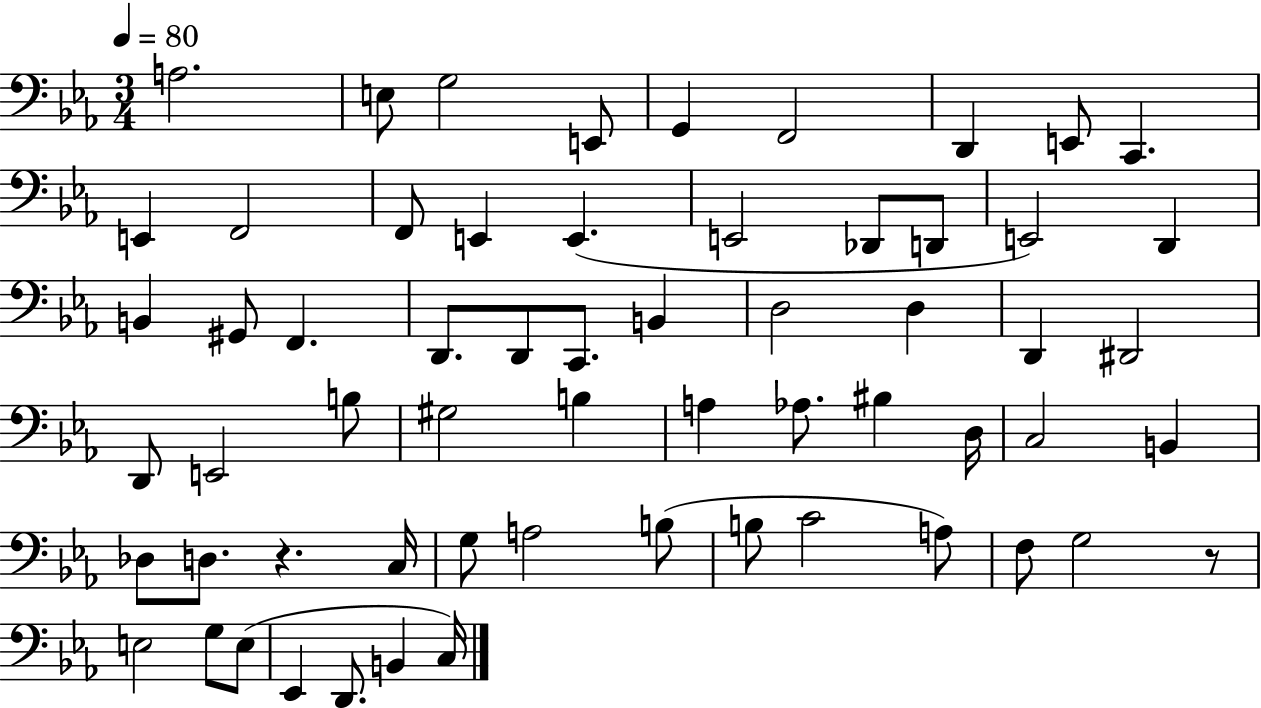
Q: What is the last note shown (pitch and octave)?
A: C3